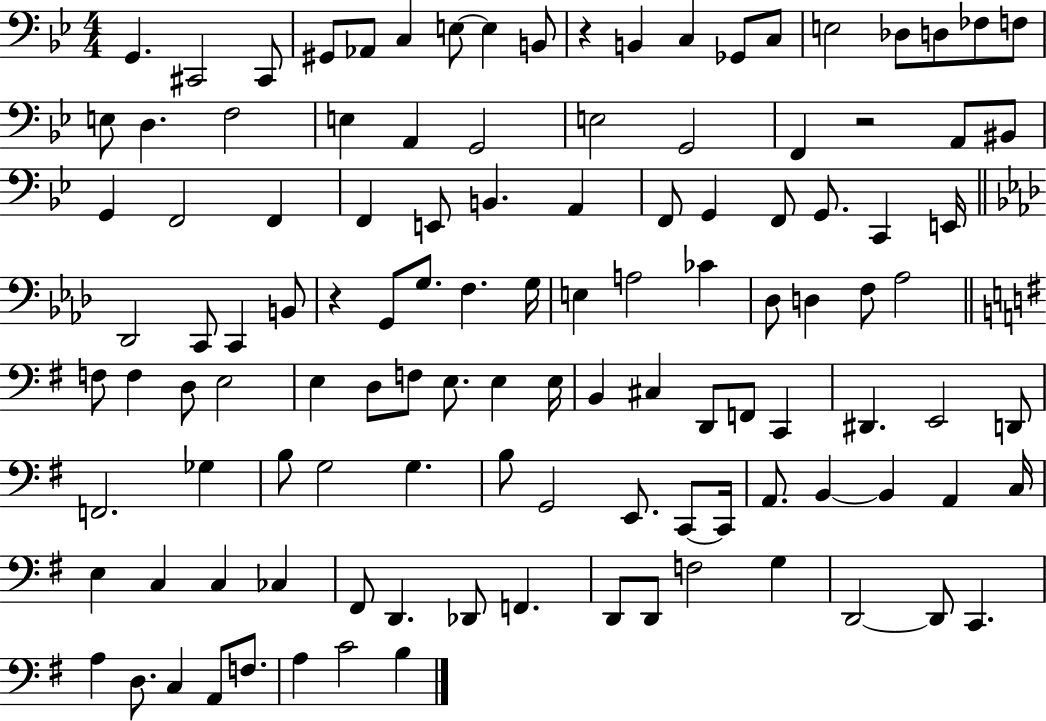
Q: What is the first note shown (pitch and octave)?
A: G2